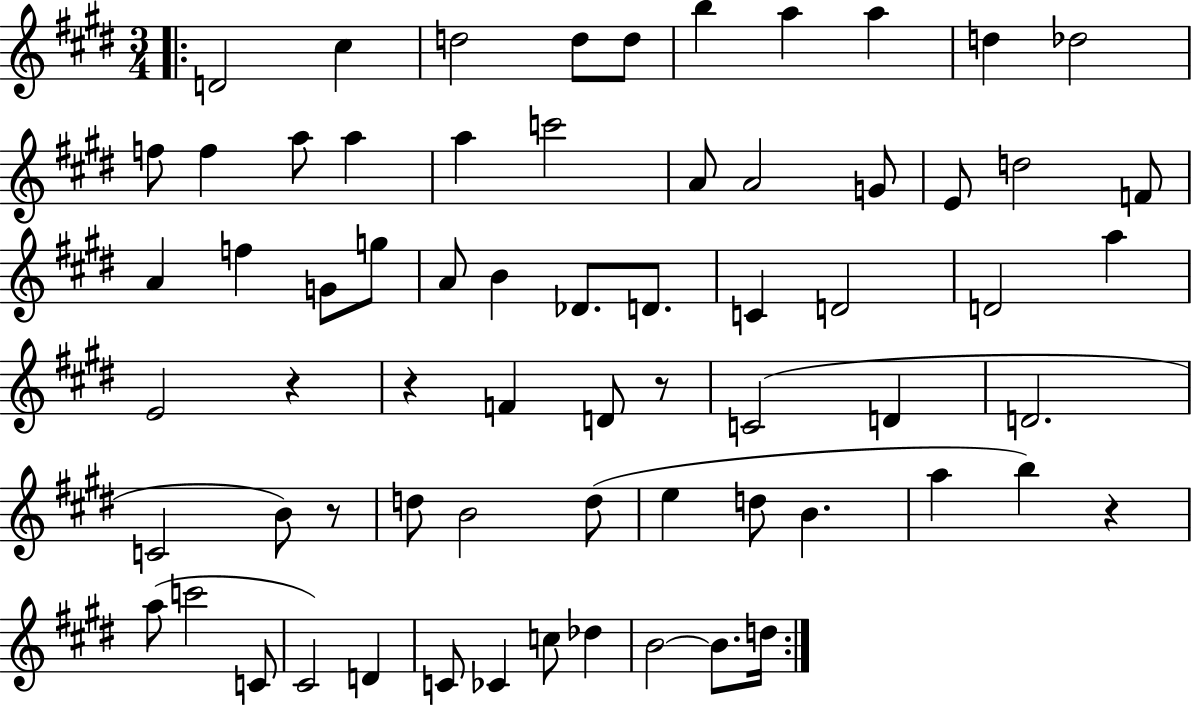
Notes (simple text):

D4/h C#5/q D5/h D5/e D5/e B5/q A5/q A5/q D5/q Db5/h F5/e F5/q A5/e A5/q A5/q C6/h A4/e A4/h G4/e E4/e D5/h F4/e A4/q F5/q G4/e G5/e A4/e B4/q Db4/e. D4/e. C4/q D4/h D4/h A5/q E4/h R/q R/q F4/q D4/e R/e C4/h D4/q D4/h. C4/h B4/e R/e D5/e B4/h D5/e E5/q D5/e B4/q. A5/q B5/q R/q A5/e C6/h C4/e C#4/h D4/q C4/e Cb4/q C5/e Db5/q B4/h B4/e. D5/s